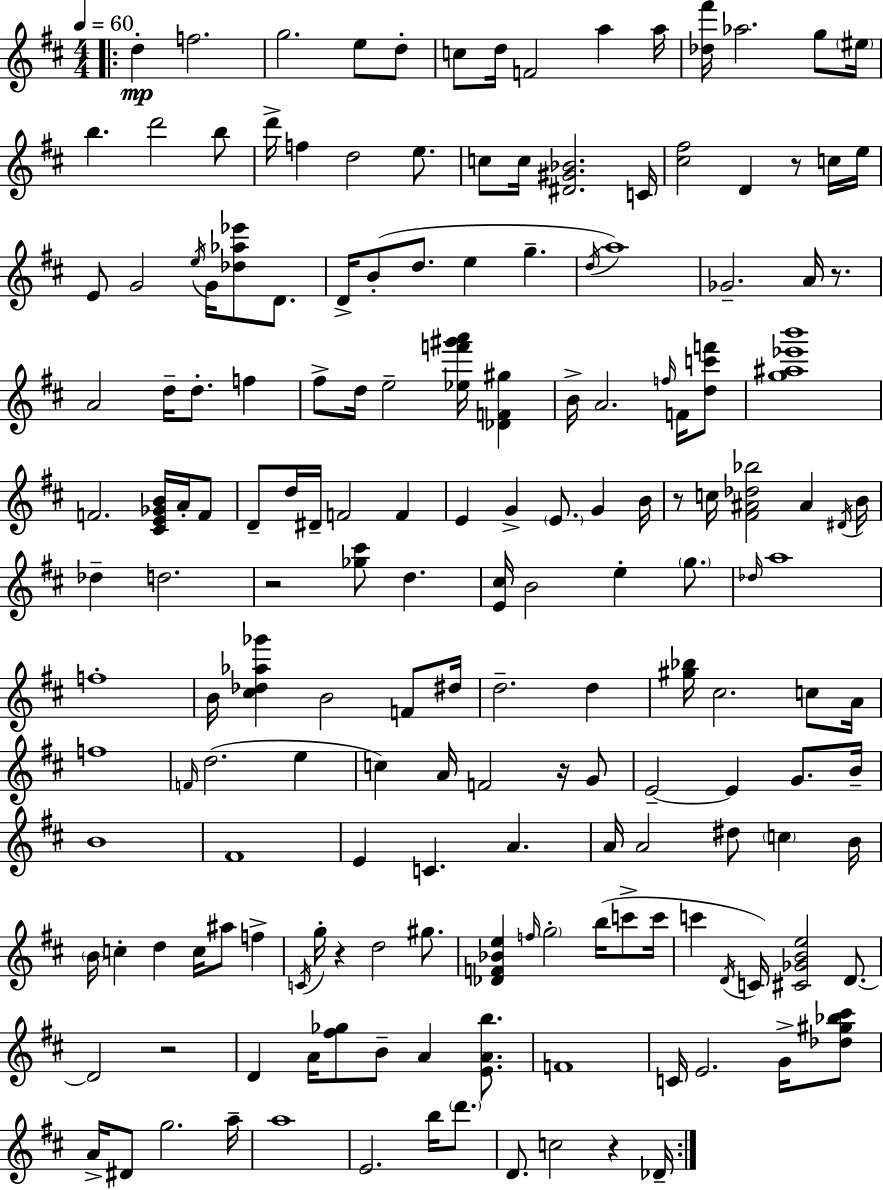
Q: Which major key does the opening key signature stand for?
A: D major